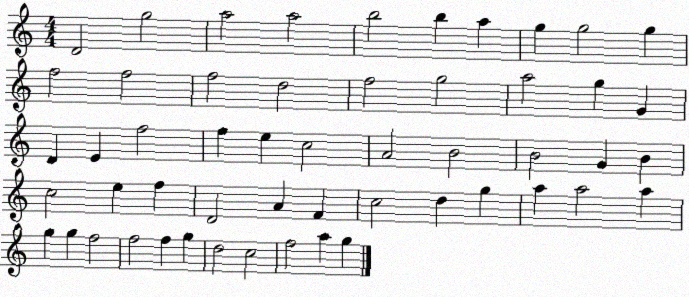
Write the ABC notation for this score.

X:1
T:
M:4/4
L:1/8
K:C
D4 g4 | a4 a4 | b4 b2 a2 | g2 g4 g2 |
f4 f4 | f4 d4 | f4 g4 | a4 g2 G2 |
D2 E2 f4 | f2 e2 c4 | A4 B4 | B4 G2 B2 |
c4 e2 f2 | D4 A2 F2 | c4 d2 g2 | a2 a4 a2 |
g2 g2 f4 | f4 f2 g2 | d4 c4 | f4 a2 g2 |]